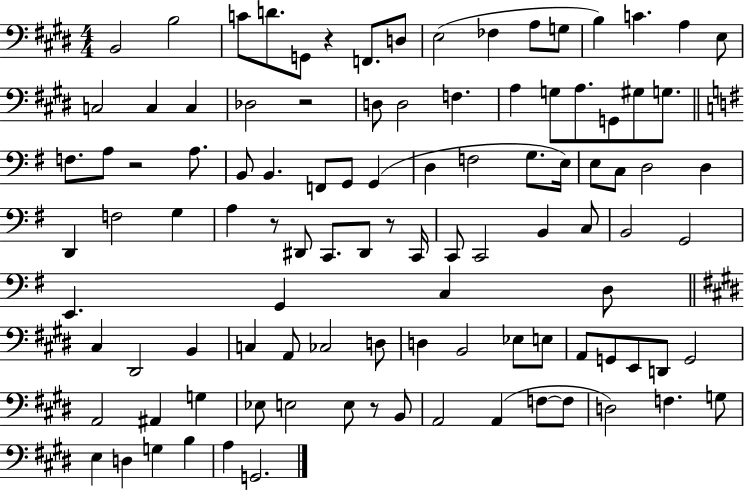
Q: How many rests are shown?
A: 6